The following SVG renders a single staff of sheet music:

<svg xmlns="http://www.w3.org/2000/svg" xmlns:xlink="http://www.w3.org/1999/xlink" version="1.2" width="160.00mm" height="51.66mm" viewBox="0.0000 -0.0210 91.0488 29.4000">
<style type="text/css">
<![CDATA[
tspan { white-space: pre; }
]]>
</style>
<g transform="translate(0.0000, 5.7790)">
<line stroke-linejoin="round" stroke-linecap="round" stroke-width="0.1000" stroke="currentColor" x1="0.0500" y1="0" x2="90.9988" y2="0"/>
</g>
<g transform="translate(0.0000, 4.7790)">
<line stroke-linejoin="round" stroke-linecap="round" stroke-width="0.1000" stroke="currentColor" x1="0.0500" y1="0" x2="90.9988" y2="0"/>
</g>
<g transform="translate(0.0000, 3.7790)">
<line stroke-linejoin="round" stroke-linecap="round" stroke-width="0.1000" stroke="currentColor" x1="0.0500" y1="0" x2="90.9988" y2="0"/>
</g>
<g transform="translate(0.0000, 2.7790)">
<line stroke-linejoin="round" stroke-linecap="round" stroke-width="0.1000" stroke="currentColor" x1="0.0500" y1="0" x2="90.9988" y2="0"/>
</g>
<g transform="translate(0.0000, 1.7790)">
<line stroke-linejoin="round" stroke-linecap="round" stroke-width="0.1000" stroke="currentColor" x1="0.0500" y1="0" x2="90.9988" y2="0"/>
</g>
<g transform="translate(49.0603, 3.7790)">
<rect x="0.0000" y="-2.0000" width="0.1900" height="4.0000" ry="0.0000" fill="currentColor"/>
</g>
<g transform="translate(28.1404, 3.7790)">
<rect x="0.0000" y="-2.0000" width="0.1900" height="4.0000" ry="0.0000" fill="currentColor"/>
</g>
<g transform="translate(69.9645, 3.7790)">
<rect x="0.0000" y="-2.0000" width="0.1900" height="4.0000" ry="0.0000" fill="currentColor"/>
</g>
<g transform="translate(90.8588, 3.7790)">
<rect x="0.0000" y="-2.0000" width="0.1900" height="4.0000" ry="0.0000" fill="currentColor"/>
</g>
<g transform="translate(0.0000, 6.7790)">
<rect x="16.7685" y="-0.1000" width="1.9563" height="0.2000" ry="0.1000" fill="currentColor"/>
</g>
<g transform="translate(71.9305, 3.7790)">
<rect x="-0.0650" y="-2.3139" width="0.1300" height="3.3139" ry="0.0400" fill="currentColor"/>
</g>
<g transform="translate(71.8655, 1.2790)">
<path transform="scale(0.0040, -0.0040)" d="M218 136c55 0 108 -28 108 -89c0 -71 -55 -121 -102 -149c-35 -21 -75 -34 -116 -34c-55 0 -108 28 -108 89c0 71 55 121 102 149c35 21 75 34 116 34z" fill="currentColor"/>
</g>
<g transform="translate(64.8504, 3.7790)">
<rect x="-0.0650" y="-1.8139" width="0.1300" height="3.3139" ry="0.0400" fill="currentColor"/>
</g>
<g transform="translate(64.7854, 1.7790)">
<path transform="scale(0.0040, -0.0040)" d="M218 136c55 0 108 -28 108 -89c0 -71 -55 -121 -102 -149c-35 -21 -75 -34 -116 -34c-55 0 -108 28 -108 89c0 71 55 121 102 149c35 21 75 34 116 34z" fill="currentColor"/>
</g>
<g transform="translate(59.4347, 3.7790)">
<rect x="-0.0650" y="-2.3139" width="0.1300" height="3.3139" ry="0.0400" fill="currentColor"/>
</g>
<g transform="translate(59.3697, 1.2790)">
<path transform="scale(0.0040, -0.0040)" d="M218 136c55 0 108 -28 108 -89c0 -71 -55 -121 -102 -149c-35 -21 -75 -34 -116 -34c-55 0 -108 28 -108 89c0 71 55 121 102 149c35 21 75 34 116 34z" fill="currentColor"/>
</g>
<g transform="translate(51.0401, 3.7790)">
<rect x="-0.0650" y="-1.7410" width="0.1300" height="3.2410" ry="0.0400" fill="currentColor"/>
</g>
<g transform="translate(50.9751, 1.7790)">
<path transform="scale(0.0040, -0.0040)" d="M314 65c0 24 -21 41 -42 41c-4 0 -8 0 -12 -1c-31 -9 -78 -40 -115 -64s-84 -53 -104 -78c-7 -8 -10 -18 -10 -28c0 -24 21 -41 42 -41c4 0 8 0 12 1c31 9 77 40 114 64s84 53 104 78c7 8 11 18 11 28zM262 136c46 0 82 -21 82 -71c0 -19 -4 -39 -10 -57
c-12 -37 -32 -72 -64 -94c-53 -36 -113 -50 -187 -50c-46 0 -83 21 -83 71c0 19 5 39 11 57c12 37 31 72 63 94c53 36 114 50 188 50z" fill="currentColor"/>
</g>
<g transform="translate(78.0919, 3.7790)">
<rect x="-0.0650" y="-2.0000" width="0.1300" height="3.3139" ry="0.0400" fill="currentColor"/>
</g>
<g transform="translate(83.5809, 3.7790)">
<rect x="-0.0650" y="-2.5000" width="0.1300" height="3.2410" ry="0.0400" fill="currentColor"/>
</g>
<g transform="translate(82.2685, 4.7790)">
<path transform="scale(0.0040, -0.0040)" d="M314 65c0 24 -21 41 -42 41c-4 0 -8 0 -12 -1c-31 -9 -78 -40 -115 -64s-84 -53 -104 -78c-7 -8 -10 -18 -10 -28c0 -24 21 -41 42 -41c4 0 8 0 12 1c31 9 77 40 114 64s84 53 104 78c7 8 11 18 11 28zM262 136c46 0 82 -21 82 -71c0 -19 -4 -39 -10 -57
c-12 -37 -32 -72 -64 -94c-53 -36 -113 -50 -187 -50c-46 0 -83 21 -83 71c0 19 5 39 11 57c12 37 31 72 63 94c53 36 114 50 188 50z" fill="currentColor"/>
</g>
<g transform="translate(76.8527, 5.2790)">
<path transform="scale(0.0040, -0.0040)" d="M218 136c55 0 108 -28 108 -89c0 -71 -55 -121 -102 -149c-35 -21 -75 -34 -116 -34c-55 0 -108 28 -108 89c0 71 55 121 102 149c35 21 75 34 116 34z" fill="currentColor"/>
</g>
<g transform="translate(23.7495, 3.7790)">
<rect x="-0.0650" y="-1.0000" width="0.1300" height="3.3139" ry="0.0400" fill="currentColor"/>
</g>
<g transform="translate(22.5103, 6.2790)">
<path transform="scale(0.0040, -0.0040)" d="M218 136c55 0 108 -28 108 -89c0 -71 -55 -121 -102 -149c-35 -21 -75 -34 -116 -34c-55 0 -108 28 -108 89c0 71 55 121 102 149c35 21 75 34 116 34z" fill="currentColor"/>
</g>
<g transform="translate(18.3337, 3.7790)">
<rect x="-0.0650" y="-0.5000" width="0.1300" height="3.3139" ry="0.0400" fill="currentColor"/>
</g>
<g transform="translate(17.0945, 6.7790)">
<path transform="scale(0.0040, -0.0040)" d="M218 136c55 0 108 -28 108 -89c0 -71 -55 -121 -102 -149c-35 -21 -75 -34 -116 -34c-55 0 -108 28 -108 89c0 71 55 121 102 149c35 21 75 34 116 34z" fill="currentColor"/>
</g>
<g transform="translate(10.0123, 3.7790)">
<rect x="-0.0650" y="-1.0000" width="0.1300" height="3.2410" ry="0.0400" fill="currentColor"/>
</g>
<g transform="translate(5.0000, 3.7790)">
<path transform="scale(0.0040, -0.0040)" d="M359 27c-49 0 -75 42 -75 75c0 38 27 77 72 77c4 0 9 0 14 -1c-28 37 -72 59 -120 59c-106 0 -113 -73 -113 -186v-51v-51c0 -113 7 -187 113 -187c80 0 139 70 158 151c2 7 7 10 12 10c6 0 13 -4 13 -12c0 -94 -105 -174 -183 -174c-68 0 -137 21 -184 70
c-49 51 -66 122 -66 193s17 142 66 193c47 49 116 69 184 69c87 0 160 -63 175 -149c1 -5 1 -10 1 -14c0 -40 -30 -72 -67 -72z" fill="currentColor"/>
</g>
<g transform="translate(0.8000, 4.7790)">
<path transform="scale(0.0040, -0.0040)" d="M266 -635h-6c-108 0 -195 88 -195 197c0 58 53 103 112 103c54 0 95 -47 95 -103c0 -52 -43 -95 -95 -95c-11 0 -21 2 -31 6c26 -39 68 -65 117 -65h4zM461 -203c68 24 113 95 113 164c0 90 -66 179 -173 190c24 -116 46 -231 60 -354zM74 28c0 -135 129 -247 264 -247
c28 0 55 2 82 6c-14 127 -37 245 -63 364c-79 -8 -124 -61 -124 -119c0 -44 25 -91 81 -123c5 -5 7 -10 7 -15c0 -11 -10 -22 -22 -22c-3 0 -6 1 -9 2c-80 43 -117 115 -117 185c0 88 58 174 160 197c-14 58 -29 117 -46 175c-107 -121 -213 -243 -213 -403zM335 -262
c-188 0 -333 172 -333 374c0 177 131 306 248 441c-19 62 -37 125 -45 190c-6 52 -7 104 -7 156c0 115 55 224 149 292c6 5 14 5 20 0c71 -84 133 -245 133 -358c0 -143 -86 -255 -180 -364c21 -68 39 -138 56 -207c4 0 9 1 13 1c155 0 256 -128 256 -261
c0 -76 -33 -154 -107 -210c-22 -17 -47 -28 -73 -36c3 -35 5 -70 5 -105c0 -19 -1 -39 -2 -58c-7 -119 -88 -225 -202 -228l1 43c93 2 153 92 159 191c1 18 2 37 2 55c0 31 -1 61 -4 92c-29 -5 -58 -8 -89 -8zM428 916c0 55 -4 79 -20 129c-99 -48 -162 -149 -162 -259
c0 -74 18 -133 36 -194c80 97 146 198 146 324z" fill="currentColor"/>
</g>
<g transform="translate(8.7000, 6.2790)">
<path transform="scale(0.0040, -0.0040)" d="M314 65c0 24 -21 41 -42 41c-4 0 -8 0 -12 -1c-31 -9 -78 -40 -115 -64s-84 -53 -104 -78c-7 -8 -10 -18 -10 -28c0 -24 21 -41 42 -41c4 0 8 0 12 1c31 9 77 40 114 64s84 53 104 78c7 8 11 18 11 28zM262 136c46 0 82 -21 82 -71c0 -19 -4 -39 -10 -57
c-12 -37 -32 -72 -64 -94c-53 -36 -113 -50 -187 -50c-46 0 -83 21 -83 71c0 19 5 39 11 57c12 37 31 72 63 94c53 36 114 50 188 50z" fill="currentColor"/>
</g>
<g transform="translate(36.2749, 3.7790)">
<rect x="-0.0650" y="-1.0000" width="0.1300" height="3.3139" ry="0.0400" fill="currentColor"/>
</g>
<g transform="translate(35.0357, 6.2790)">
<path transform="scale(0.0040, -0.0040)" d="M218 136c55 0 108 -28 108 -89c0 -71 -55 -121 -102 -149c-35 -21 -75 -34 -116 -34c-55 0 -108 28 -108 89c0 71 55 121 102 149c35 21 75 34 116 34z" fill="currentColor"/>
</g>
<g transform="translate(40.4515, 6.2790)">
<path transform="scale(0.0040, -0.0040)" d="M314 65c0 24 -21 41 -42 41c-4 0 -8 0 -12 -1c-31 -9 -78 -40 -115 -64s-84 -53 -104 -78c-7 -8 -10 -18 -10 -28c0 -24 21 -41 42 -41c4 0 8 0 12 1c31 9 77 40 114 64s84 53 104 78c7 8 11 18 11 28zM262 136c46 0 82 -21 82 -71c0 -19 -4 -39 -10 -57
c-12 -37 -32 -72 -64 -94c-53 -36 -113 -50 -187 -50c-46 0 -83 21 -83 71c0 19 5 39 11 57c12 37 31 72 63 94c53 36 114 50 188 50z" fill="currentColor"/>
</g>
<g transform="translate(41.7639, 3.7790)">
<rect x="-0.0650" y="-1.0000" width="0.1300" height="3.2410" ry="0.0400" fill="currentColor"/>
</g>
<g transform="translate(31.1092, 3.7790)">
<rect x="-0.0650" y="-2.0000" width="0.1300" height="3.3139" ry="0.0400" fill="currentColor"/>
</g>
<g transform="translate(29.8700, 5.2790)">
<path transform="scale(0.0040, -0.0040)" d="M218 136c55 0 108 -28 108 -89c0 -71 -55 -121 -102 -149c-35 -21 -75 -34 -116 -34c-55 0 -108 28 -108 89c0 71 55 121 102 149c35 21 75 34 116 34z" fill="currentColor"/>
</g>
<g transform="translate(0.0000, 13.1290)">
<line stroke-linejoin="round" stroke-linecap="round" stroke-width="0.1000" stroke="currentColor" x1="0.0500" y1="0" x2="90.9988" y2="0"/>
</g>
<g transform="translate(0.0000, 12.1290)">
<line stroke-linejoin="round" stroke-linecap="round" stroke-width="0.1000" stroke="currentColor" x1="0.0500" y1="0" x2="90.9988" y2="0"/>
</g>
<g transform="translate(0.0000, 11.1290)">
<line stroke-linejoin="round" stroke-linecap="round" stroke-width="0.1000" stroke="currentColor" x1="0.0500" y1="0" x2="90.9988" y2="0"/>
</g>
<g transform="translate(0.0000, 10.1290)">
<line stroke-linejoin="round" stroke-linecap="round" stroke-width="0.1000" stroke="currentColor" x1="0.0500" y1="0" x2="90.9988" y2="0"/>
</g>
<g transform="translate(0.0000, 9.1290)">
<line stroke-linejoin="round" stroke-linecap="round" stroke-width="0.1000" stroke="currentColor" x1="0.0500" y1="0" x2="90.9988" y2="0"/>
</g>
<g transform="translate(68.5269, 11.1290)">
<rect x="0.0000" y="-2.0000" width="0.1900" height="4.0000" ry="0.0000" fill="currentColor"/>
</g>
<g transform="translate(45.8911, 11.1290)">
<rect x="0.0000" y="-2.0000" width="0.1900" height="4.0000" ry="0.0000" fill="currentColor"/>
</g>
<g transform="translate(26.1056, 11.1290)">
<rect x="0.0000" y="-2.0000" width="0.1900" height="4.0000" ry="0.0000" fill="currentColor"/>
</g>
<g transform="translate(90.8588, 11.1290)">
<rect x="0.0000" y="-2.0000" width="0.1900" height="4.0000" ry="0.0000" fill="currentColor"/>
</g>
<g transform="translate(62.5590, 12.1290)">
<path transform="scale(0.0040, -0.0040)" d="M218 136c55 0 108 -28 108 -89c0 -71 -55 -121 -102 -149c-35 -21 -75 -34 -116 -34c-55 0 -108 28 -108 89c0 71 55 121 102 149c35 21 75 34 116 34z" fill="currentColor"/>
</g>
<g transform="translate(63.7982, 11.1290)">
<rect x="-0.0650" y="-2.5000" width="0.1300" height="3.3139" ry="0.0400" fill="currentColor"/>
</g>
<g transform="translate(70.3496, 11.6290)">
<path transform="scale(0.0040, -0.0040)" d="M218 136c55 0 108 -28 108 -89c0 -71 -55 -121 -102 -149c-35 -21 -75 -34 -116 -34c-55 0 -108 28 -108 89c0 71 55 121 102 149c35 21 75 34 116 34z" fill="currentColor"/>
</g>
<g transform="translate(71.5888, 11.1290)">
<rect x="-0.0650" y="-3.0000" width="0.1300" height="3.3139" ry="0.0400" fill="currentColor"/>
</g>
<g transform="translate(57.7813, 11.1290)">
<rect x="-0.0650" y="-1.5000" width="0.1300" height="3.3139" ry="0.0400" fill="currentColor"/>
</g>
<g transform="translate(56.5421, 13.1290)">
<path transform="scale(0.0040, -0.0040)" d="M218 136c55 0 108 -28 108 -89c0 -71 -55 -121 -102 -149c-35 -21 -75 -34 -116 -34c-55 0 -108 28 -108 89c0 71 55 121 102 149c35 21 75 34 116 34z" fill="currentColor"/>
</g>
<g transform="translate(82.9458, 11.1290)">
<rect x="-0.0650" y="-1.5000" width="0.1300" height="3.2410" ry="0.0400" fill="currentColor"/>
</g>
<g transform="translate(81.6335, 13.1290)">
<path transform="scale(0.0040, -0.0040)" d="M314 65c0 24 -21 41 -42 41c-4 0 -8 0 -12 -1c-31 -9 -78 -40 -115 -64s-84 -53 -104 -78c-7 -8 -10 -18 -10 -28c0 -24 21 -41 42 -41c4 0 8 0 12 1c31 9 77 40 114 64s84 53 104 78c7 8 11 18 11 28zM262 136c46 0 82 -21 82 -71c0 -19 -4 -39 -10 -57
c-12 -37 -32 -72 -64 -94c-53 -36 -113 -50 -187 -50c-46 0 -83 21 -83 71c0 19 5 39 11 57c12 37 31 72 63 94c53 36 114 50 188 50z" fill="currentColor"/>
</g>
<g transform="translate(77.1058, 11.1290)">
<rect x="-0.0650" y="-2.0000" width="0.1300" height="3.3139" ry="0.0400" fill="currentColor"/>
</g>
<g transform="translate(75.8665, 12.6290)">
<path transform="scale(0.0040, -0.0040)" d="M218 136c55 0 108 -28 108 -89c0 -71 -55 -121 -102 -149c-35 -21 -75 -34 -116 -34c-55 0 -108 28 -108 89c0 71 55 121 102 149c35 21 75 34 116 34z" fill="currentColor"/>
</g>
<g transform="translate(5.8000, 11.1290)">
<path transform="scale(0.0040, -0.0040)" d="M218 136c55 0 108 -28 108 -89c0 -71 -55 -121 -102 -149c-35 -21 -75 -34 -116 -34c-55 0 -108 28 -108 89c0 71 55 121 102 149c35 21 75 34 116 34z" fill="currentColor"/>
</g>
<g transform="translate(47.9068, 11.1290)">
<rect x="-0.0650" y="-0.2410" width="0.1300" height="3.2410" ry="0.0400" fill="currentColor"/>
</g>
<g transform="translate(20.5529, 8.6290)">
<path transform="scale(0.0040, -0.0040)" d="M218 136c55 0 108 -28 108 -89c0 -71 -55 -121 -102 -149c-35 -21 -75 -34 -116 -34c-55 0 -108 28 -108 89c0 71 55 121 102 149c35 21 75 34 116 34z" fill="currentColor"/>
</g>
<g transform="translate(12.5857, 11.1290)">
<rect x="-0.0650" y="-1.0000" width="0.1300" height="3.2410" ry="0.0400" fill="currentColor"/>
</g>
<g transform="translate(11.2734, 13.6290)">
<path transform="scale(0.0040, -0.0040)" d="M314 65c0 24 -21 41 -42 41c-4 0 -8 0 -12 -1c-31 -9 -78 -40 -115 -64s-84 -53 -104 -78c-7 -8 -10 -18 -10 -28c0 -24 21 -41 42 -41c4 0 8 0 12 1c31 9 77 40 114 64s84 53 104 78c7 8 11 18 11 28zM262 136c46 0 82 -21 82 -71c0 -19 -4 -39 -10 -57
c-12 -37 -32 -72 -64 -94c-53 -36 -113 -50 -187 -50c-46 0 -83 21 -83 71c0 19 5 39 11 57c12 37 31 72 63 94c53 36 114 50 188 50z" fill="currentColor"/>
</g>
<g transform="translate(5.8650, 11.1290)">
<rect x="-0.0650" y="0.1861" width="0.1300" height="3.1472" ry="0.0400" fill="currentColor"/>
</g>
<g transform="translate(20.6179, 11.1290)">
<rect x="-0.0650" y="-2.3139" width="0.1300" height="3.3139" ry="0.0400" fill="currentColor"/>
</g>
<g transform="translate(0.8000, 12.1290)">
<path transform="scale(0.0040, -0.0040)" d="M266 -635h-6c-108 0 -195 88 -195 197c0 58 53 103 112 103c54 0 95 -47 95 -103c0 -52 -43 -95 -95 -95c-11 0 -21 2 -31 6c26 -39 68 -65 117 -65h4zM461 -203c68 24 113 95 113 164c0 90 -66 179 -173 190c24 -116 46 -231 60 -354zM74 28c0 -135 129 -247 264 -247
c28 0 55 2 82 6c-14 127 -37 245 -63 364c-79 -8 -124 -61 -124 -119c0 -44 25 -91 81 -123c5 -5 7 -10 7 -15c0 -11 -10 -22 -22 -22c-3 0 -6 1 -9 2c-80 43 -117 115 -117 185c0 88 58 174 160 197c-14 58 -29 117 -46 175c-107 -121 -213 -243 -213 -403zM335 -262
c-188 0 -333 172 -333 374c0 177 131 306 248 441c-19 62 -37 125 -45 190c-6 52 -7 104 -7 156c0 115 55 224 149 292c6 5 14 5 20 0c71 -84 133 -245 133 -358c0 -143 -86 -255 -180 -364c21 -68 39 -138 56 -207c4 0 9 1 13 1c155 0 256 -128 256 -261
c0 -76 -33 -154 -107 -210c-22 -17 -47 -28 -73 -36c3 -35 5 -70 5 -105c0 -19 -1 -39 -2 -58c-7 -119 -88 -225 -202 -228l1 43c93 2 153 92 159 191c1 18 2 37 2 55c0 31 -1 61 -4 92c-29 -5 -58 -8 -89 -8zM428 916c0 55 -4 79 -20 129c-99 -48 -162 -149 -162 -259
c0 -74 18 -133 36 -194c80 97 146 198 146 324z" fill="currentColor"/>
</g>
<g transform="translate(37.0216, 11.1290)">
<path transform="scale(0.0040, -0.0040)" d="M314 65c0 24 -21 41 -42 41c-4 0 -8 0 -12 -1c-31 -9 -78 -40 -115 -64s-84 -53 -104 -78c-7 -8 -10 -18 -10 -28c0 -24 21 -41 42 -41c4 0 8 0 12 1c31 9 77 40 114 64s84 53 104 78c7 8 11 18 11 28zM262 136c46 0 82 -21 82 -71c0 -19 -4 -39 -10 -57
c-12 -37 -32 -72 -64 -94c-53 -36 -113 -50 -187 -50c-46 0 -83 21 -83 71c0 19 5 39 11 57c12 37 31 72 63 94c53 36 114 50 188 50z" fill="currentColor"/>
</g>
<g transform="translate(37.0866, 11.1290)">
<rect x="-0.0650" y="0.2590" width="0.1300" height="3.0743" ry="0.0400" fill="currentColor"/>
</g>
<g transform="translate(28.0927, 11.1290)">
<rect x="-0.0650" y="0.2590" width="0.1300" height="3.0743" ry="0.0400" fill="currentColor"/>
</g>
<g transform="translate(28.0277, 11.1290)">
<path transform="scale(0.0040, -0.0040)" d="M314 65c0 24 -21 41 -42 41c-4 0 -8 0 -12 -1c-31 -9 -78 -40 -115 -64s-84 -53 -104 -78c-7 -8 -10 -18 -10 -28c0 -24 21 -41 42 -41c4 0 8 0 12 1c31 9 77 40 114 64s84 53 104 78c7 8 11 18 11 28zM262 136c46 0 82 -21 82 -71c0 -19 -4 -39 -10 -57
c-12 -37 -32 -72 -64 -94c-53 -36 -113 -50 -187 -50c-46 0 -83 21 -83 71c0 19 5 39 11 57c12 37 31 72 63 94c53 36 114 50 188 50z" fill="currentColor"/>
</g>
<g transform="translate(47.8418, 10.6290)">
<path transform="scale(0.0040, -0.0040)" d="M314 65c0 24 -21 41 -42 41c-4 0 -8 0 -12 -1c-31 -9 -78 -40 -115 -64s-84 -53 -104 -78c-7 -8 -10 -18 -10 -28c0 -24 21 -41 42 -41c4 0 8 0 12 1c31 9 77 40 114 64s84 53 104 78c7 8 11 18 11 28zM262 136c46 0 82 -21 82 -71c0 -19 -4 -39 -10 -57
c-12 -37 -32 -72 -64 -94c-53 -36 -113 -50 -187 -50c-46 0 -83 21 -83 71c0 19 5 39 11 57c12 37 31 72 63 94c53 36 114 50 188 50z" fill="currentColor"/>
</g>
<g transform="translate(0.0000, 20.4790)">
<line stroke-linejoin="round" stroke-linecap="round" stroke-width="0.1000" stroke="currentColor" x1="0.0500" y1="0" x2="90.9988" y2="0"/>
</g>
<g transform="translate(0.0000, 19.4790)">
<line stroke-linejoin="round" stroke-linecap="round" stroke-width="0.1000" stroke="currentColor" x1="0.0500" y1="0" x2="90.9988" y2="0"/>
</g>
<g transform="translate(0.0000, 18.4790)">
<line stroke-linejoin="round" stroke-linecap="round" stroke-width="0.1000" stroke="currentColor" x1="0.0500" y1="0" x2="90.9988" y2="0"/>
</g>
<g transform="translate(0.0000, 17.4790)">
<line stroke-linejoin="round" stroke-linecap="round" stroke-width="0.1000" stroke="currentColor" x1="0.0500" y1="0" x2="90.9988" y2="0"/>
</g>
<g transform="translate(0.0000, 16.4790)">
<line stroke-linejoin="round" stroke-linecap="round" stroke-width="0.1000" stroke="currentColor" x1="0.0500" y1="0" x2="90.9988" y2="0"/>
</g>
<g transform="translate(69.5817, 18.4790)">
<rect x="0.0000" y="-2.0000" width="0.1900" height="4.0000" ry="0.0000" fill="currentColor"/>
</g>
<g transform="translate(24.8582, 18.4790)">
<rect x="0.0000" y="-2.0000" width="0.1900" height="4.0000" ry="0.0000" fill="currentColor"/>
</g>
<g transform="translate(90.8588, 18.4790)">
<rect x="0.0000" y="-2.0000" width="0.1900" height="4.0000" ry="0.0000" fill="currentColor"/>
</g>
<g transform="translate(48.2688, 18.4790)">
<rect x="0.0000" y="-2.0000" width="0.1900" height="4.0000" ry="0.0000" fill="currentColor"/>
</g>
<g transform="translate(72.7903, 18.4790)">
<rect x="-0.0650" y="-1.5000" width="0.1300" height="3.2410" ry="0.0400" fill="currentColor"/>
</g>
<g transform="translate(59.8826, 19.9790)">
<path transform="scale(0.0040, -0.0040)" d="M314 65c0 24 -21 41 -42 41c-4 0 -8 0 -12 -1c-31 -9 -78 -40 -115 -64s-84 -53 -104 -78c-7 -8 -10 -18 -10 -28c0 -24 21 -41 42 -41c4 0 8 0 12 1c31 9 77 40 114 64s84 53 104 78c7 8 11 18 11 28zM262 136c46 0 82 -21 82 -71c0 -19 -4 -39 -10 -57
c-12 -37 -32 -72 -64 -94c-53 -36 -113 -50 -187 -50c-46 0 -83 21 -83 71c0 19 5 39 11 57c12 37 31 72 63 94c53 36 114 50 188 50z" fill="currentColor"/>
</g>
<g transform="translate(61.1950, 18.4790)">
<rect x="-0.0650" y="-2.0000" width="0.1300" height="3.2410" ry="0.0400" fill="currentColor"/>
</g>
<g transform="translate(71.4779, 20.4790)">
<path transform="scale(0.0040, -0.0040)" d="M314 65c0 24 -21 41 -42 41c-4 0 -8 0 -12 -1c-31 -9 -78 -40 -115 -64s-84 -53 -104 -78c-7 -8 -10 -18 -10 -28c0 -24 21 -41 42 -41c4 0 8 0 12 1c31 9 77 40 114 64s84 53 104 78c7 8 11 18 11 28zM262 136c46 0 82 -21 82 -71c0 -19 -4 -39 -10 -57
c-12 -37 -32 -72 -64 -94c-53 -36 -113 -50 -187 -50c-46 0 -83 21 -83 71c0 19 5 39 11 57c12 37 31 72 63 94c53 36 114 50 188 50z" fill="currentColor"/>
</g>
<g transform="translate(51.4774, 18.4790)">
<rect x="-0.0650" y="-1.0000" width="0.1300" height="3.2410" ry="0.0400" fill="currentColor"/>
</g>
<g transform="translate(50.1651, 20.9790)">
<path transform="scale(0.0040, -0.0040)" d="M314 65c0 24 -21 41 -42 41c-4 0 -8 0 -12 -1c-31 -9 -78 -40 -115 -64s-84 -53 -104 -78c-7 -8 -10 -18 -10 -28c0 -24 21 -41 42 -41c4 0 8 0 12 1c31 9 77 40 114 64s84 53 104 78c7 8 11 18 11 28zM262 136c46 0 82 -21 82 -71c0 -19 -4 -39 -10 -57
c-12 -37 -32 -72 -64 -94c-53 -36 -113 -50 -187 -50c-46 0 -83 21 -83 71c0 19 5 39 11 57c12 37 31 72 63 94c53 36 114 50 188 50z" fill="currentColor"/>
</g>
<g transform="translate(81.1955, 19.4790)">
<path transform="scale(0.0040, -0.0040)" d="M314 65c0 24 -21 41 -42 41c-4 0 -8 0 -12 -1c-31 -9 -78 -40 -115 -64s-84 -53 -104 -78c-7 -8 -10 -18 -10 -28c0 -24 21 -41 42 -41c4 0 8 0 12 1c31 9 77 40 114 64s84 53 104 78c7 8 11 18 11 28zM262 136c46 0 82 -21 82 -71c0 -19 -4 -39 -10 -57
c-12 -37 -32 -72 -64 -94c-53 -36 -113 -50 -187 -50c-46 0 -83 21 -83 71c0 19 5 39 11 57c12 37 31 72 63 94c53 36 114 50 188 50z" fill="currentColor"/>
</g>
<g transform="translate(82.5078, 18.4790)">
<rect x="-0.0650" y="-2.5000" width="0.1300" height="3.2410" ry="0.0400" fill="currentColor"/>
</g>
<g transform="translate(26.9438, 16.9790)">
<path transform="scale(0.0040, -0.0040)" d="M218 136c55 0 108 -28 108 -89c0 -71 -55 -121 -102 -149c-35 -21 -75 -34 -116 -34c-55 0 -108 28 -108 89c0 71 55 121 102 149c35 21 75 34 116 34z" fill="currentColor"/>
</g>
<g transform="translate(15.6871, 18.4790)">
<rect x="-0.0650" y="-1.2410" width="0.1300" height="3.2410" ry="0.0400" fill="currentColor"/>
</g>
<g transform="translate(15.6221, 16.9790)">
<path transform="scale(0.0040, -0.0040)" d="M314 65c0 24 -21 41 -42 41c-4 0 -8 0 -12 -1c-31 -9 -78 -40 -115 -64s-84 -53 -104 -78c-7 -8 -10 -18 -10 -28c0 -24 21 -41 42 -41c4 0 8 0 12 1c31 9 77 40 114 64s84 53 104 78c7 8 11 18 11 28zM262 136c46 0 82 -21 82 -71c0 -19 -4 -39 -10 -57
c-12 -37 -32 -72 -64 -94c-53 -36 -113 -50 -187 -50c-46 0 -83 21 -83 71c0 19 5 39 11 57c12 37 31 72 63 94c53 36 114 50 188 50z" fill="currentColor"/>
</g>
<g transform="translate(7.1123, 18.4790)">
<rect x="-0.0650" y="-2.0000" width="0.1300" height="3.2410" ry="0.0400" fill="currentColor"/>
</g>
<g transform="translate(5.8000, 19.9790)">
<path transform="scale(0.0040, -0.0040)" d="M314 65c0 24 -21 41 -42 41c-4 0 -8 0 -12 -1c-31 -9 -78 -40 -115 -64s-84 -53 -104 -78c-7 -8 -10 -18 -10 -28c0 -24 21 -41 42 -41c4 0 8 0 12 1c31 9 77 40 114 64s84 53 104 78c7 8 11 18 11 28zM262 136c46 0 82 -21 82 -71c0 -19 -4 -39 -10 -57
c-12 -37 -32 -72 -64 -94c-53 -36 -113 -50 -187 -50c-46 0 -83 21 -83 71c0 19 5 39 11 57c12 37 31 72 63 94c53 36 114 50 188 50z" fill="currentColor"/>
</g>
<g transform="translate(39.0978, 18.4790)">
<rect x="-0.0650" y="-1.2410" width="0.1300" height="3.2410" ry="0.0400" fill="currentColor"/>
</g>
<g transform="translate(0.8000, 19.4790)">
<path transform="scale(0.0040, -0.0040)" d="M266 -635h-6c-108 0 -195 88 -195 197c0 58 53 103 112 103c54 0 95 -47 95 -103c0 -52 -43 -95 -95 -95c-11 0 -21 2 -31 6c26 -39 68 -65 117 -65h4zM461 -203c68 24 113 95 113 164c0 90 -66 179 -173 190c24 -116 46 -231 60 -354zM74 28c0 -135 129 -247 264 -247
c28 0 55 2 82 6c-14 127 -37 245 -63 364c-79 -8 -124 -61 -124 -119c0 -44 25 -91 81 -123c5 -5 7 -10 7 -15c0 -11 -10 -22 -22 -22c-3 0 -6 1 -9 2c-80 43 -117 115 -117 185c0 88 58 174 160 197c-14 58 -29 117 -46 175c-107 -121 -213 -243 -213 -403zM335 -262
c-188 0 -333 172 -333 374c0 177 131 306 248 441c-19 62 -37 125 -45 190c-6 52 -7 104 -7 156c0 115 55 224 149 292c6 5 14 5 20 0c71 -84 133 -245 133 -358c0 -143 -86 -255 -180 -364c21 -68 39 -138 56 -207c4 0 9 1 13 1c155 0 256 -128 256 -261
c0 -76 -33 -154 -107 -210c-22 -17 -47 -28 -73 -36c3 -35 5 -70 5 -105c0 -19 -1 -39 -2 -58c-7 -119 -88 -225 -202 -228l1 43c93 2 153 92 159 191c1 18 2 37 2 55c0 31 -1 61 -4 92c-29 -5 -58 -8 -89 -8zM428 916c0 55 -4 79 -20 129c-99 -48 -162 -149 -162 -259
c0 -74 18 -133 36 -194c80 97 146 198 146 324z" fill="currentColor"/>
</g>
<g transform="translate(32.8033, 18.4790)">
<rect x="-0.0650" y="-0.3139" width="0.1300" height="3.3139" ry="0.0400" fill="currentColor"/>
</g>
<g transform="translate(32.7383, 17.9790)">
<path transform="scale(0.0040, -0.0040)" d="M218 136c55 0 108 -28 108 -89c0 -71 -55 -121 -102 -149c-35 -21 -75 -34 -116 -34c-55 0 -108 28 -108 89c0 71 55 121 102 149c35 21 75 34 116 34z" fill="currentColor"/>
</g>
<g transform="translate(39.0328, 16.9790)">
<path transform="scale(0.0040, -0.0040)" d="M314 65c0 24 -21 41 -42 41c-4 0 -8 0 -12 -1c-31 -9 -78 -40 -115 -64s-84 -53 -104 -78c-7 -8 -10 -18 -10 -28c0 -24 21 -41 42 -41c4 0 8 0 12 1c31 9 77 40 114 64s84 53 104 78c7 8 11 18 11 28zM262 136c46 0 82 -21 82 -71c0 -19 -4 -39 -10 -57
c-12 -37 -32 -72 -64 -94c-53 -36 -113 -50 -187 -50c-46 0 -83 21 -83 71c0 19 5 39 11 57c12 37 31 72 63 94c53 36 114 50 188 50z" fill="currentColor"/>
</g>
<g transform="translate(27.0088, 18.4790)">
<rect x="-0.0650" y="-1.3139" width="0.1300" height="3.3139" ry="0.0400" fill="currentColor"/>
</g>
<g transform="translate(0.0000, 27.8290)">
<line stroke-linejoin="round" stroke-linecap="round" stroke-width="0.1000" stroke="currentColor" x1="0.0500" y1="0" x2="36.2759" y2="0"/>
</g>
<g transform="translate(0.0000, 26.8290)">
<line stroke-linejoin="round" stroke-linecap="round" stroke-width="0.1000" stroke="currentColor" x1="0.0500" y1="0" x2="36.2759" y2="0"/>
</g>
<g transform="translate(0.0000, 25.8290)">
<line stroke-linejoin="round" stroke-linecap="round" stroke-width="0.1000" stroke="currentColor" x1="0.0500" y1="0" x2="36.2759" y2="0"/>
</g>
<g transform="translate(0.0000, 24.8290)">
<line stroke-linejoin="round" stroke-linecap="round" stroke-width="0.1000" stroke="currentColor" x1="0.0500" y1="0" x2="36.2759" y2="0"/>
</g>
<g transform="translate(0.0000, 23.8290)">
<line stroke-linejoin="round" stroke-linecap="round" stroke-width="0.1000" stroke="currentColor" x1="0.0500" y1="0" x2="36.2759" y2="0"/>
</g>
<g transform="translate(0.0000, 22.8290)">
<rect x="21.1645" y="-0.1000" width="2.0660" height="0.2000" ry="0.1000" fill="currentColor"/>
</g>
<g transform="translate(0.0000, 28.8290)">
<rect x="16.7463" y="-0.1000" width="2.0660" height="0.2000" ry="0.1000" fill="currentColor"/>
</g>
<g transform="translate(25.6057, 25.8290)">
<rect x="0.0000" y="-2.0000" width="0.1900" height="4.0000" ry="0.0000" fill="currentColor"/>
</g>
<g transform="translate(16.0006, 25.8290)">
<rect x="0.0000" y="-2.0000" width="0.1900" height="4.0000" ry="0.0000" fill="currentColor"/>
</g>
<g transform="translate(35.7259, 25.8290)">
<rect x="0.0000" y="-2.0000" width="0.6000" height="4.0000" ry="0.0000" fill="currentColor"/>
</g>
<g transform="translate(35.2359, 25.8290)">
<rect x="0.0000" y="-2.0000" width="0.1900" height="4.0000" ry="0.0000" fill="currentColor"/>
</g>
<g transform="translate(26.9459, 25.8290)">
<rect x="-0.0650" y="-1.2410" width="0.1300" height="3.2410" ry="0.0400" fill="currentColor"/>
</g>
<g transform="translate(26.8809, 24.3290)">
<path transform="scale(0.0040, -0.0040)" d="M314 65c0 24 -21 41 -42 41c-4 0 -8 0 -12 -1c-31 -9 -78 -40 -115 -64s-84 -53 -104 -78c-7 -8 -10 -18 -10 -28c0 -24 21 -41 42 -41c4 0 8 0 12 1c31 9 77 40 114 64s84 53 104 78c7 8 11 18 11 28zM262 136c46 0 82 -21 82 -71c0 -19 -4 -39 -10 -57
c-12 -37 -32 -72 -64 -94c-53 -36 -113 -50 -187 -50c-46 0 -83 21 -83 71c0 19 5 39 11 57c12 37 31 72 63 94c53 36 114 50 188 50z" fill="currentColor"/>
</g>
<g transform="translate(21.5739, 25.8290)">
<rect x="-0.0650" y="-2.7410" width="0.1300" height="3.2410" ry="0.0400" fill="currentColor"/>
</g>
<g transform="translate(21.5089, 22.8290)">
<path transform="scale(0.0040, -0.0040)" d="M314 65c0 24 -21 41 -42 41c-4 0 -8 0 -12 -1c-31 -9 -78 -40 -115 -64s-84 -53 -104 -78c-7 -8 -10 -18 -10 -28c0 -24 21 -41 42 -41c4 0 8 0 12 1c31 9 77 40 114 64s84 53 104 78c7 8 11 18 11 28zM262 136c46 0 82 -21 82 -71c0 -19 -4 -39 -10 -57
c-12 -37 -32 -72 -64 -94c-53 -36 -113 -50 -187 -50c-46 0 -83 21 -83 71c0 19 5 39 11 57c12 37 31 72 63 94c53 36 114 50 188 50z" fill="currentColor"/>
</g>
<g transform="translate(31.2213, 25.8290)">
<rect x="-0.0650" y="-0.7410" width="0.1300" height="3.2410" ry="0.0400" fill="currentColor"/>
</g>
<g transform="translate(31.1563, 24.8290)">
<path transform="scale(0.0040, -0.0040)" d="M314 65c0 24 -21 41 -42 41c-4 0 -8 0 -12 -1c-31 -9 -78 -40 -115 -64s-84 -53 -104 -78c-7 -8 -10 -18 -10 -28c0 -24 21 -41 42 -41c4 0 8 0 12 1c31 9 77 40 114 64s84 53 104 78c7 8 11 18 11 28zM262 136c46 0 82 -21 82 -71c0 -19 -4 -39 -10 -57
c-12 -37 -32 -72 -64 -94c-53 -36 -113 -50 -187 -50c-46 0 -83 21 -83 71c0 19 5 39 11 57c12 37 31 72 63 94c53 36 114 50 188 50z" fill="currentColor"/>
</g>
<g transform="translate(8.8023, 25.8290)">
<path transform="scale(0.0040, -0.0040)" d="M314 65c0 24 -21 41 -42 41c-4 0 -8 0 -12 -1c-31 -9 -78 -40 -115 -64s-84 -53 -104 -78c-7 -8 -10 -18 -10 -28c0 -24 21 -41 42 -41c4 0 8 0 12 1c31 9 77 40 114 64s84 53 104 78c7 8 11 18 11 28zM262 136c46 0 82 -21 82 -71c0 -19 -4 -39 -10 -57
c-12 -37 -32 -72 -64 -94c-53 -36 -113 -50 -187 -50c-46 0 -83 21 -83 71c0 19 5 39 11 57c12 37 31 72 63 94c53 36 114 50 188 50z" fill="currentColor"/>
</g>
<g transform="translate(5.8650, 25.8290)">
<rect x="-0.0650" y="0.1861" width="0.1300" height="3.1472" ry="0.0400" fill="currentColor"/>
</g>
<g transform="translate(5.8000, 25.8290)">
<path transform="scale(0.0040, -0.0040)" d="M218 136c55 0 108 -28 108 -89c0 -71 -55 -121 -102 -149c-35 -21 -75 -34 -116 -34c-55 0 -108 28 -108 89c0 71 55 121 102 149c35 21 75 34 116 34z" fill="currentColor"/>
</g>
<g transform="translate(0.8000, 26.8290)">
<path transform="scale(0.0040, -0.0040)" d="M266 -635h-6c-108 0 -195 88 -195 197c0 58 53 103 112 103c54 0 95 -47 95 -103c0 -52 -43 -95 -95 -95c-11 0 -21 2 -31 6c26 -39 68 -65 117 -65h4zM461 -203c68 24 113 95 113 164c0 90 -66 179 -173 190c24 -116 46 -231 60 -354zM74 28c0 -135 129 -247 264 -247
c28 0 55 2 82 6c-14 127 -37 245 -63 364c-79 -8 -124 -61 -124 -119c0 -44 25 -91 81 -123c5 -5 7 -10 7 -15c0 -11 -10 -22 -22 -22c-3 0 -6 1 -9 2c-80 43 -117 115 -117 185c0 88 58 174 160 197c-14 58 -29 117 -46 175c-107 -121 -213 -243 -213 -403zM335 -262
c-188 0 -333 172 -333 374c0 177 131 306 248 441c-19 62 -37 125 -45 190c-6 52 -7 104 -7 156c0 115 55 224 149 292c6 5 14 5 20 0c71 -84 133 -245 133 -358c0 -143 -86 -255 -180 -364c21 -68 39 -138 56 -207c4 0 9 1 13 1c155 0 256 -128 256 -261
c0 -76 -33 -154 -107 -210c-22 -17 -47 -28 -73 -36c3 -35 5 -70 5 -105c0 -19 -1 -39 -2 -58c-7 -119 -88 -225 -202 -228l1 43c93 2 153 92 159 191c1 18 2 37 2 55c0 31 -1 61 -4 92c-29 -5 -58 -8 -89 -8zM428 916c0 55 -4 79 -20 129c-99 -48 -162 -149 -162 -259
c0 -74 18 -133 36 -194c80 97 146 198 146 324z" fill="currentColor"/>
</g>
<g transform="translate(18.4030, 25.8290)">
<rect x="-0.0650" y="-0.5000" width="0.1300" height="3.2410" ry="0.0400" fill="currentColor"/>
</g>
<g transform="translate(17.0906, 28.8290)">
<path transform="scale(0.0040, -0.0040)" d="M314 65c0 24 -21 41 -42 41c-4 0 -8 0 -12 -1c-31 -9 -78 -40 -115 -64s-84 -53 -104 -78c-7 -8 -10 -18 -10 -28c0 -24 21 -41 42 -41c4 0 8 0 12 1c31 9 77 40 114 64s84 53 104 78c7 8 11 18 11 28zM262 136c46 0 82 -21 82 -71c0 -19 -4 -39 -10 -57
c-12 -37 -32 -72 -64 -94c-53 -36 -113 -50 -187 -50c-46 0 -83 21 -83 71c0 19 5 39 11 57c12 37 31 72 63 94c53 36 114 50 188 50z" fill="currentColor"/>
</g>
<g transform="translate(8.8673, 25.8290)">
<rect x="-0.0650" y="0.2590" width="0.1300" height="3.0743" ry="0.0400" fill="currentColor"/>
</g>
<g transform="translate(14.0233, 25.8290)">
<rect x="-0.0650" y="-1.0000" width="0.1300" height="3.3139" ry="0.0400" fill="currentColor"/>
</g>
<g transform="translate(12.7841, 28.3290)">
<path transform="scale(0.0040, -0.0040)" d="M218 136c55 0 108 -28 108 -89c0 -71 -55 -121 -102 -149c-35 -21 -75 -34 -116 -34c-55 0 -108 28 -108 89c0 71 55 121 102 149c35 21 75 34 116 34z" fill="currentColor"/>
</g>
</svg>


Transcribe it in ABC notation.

X:1
T:
M:C
L:1/8
K:C
D4 C2 D2 | F2 D2 D4 | f4 g2 f2 | g2 F2 G4 |
B2 D4 g2 | B4 B4 | c4 E2 G2 | A2 F2 E4 |
F4 e4 | e2 c2 e4 | D4 F4 | E4 G4 |
B2 B4 D2 | C4 a4 | e4 d4 |]